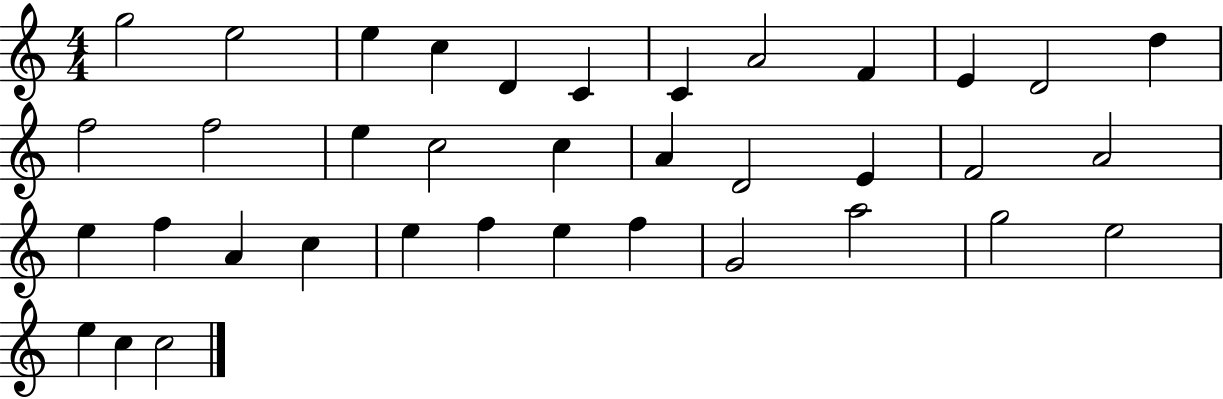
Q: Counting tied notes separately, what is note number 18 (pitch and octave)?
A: A4